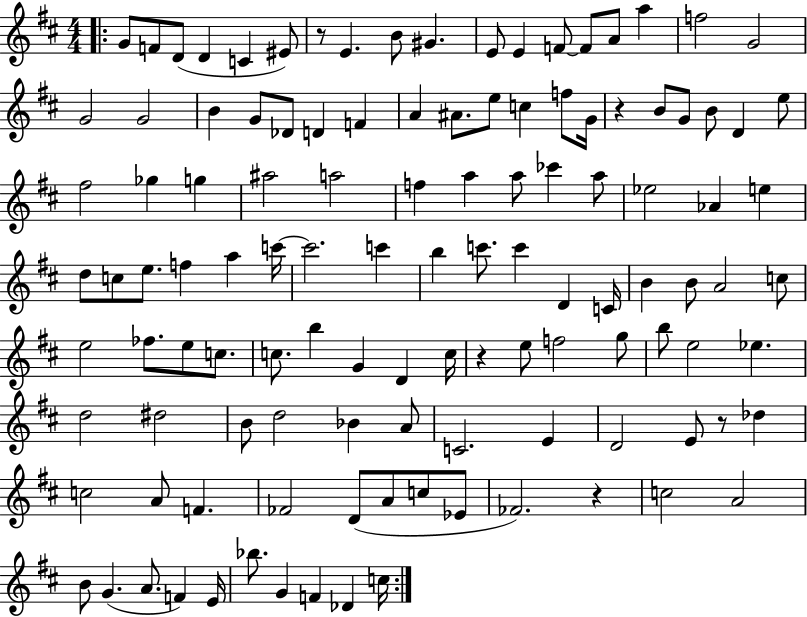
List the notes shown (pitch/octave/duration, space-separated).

G4/e F4/e D4/e D4/q C4/q E#4/e R/e E4/q. B4/e G#4/q. E4/e E4/q F4/e F4/e A4/e A5/q F5/h G4/h G4/h G4/h B4/q G4/e Db4/e D4/q F4/q A4/q A#4/e. E5/e C5/q F5/e G4/s R/q B4/e G4/e B4/e D4/q E5/e F#5/h Gb5/q G5/q A#5/h A5/h F5/q A5/q A5/e Cb6/q A5/e Eb5/h Ab4/q E5/q D5/e C5/e E5/e. F5/q A5/q C6/s C6/h. C6/q B5/q C6/e. C6/q D4/q C4/s B4/q B4/e A4/h C5/e E5/h Fb5/e. E5/e C5/e. C5/e. B5/q G4/q D4/q C5/s R/q E5/e F5/h G5/e B5/e E5/h Eb5/q. D5/h D#5/h B4/e D5/h Bb4/q A4/e C4/h. E4/q D4/h E4/e R/e Db5/q C5/h A4/e F4/q. Fb4/h D4/e A4/e C5/e Eb4/e Fb4/h. R/q C5/h A4/h B4/e G4/q. A4/e. F4/q E4/s Bb5/e. G4/q F4/q Db4/q C5/s